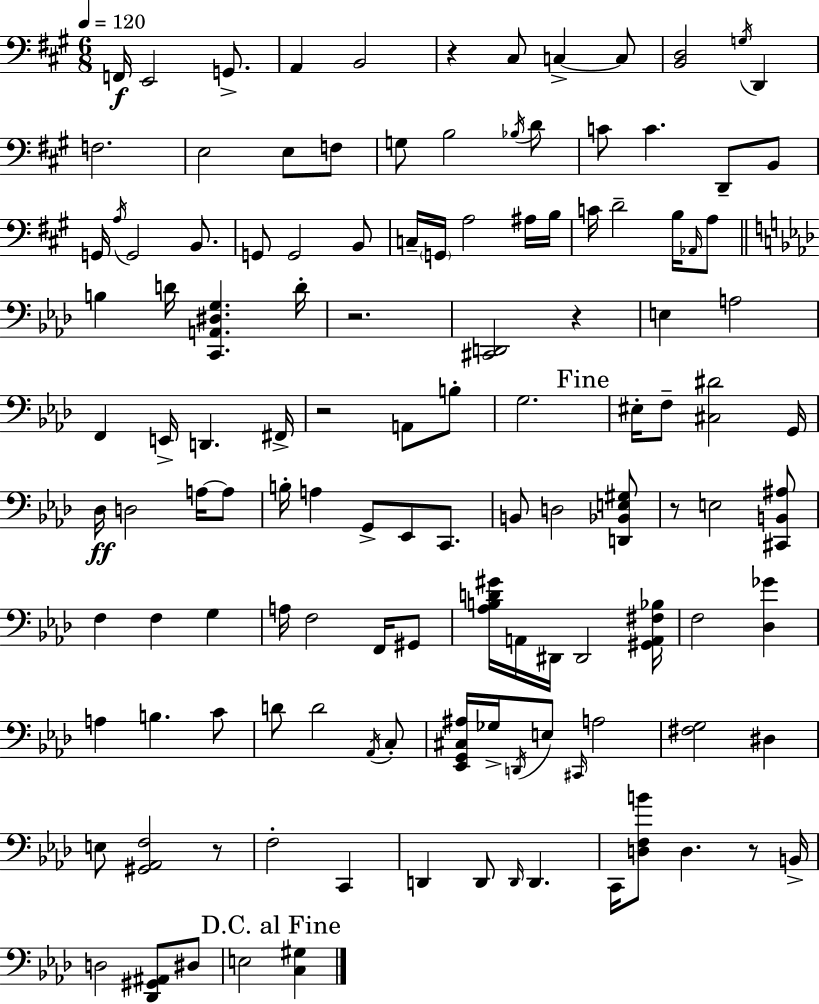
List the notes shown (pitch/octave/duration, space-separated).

F2/s E2/h G2/e. A2/q B2/h R/q C#3/e C3/q C3/e [B2,D3]/h {G3/s} D2/q F3/h. E3/h E3/e F3/e G3/e B3/h {Bb3/s} D4/e C4/e C4/q. D2/e B2/e G2/s {A3/s} G2/h B2/e. G2/e G2/h B2/e C3/s G2/s A3/h A#3/s B3/s C4/s D4/h B3/s {Ab2/s} A3/e B3/q D4/s [C2,A2,D#3,G3]/q. D4/s R/h. [C#2,D2]/h R/q E3/q A3/h F2/q E2/s D2/q. F#2/s R/h A2/e B3/e G3/h. E#3/s F3/e [C#3,D#4]/h G2/s Db3/s D3/h A3/s A3/e B3/s A3/q G2/e Eb2/e C2/e. B2/e D3/h [D2,Bb2,E3,G#3]/e R/e E3/h [C#2,B2,A#3]/e F3/q F3/q G3/q A3/s F3/h F2/s G#2/e [Ab3,B3,D4,G#4]/s A2/s D#2/s D#2/h [G#2,A2,F#3,Bb3]/s F3/h [Db3,Gb4]/q A3/q B3/q. C4/e D4/e D4/h {Ab2/s} C3/e [Eb2,G2,C#3,A#3]/s Gb3/s {D2/s} E3/e {C#2/s} A3/h [F#3,G3]/h D#3/q E3/e [G#2,Ab2,F3]/h R/e F3/h C2/q D2/q D2/e {D2/s} D2/q. C2/s [D3,F3,B4]/e D3/q. R/e B2/s D3/h [Db2,G#2,A#2]/e D#3/e E3/h [C3,G#3]/q